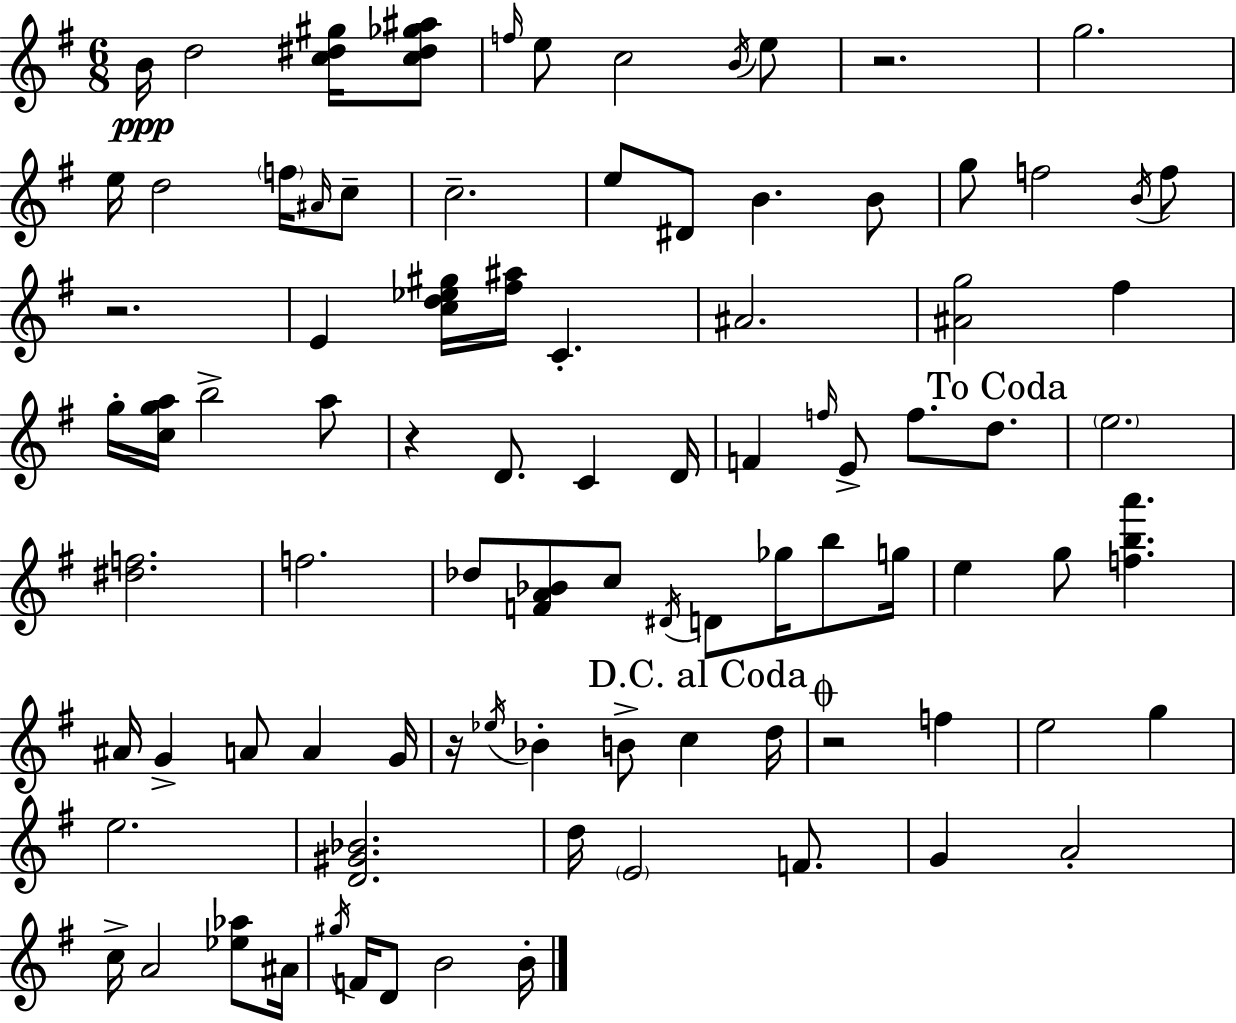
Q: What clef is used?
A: treble